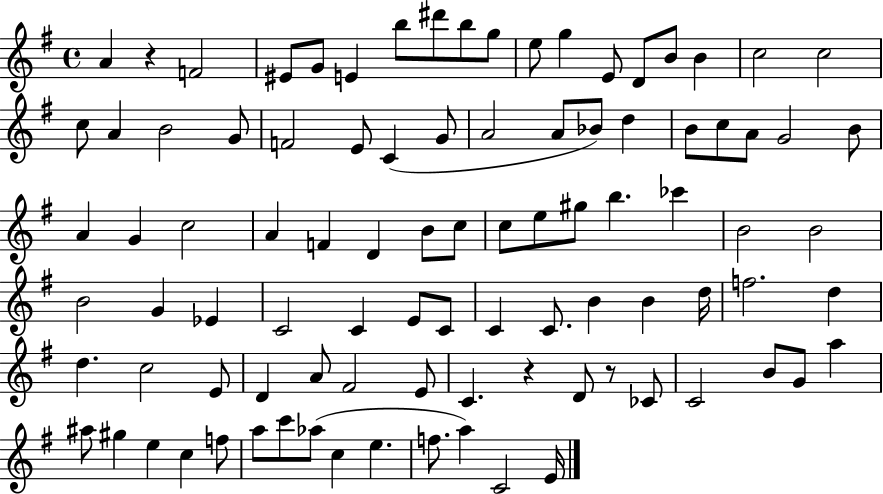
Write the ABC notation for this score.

X:1
T:
M:C
L:1/8
K:G
A2 z2 =F4 | ^E G =E2 b ^d' b g | e g2 E D B B2 | c4 c4 |
c A2 B4 G | =F4 E (C2 G | A4 A _B) d2 | B c A G4 B |
A2 G2 c4 | A2 =F2 D2 B c | c e ^g b3 _c'2 | B4 B4 |
B4 G2 _E2 | C4 C2 E C | C2 C3/2 B2 B2 d/2 | =f6 d2 |
d3 c4 E | D2 A F4 E | C3 z2 D z _C | C4 B G a2 |
^a ^g2 e2 c2 =f | a c' (_a c2 e3 | =f3/2 a2) C4 E/2 |]